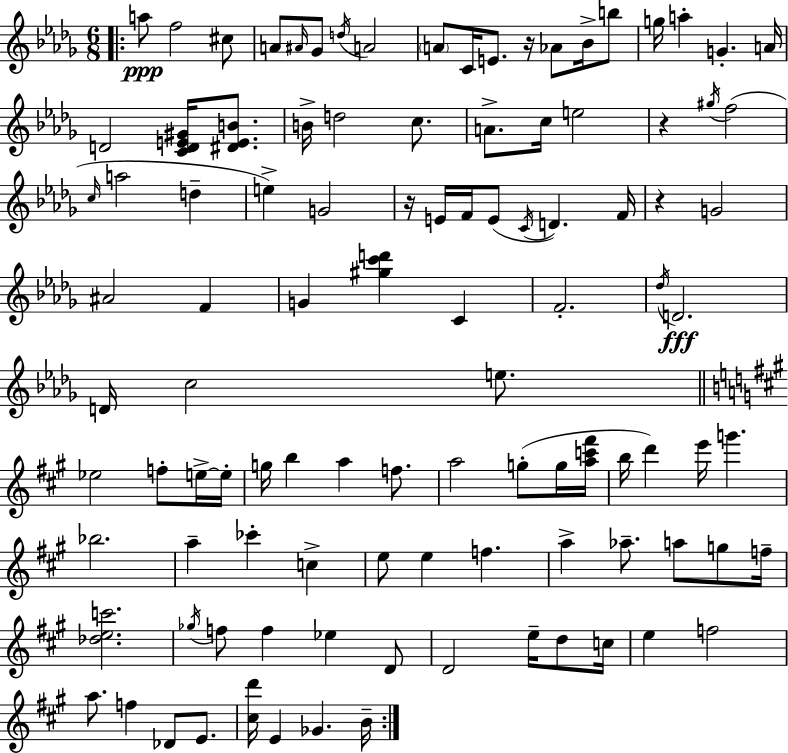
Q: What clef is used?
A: treble